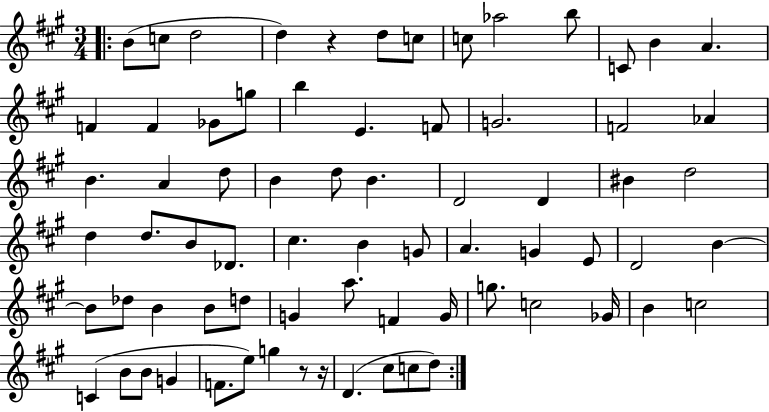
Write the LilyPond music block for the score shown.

{
  \clef treble
  \numericTimeSignature
  \time 3/4
  \key a \major
  \repeat volta 2 { \bar ".|:" b'8( c''8 d''2 | d''4) r4 d''8 c''8 | c''8 aes''2 b''8 | c'8 b'4 a'4. | \break f'4 f'4 ges'8 g''8 | b''4 e'4. f'8 | g'2. | f'2 aes'4 | \break b'4. a'4 d''8 | b'4 d''8 b'4. | d'2 d'4 | bis'4 d''2 | \break d''4 d''8. b'8 des'8. | cis''4. b'4 g'8 | a'4. g'4 e'8 | d'2 b'4~ | \break b'8 des''8 b'4 b'8 d''8 | g'4 a''8. f'4 g'16 | g''8. c''2 ges'16 | b'4 c''2 | \break c'4( b'8 b'8 g'4 | f'8. e''8) g''4 r8 r16 | d'4.( cis''8 c''8 d''8) | }
}